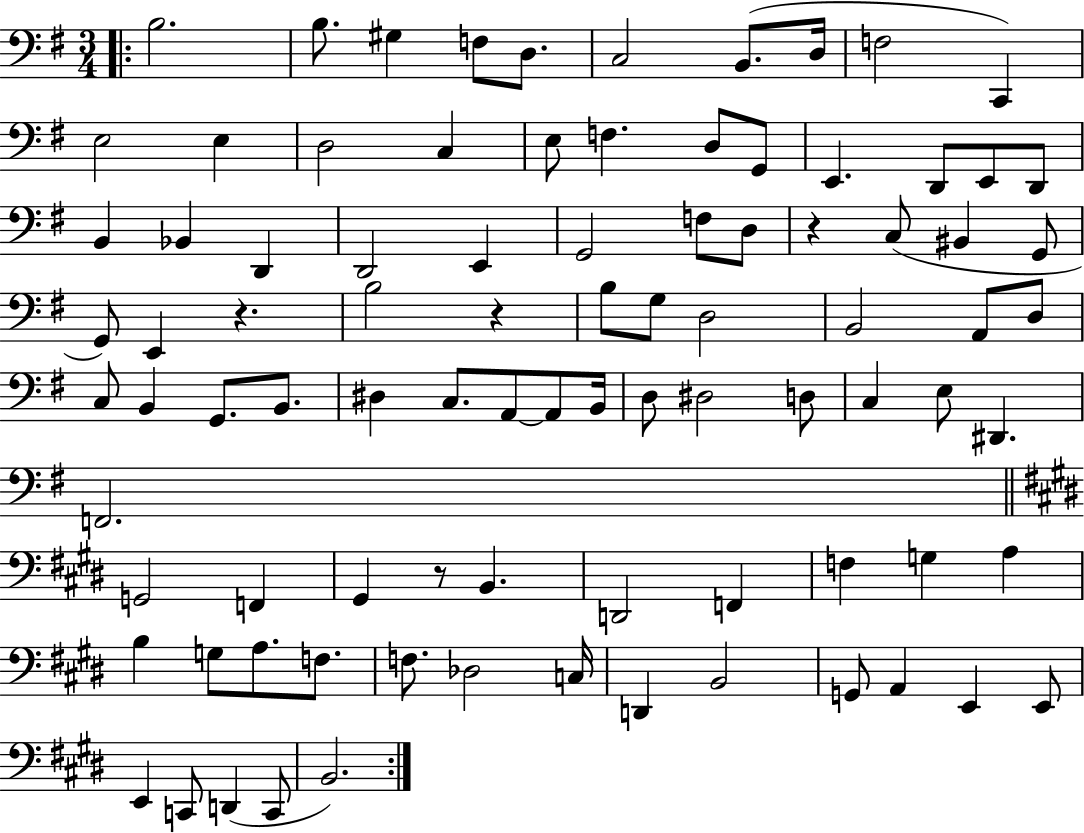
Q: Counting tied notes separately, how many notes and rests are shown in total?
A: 89